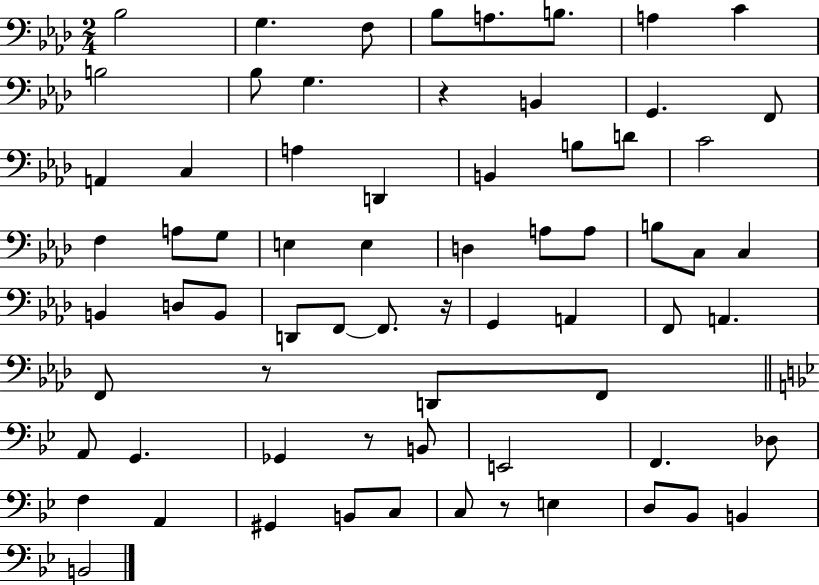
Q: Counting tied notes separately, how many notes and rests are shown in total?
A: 69